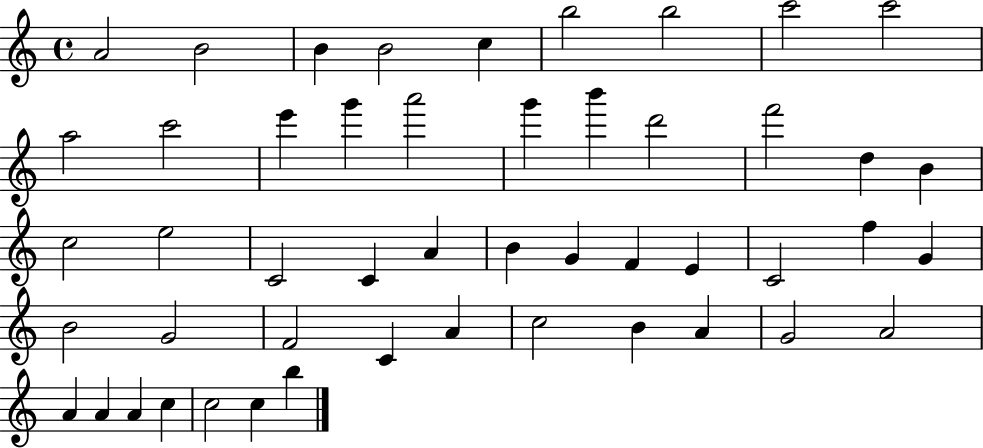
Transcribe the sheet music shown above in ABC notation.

X:1
T:
M:C
L:1/8
K:C
A4 B4 | B2 B4 c2 | b4 b4 | c'4 c'4 |
a4 c'4 | e'2 g'2 a'4 | g'2 b'2 d'4 | f'4 d2 B2 |
c4 e4 | C4 C2 A2 | B2 G2 F2 E2 | C4 f2 G2 |
B4 G4 | F4 C2 A2 | c4 B2 A2 | G4 A4 |
A2 A2 A2 c2 | c4 c2 b2 |]